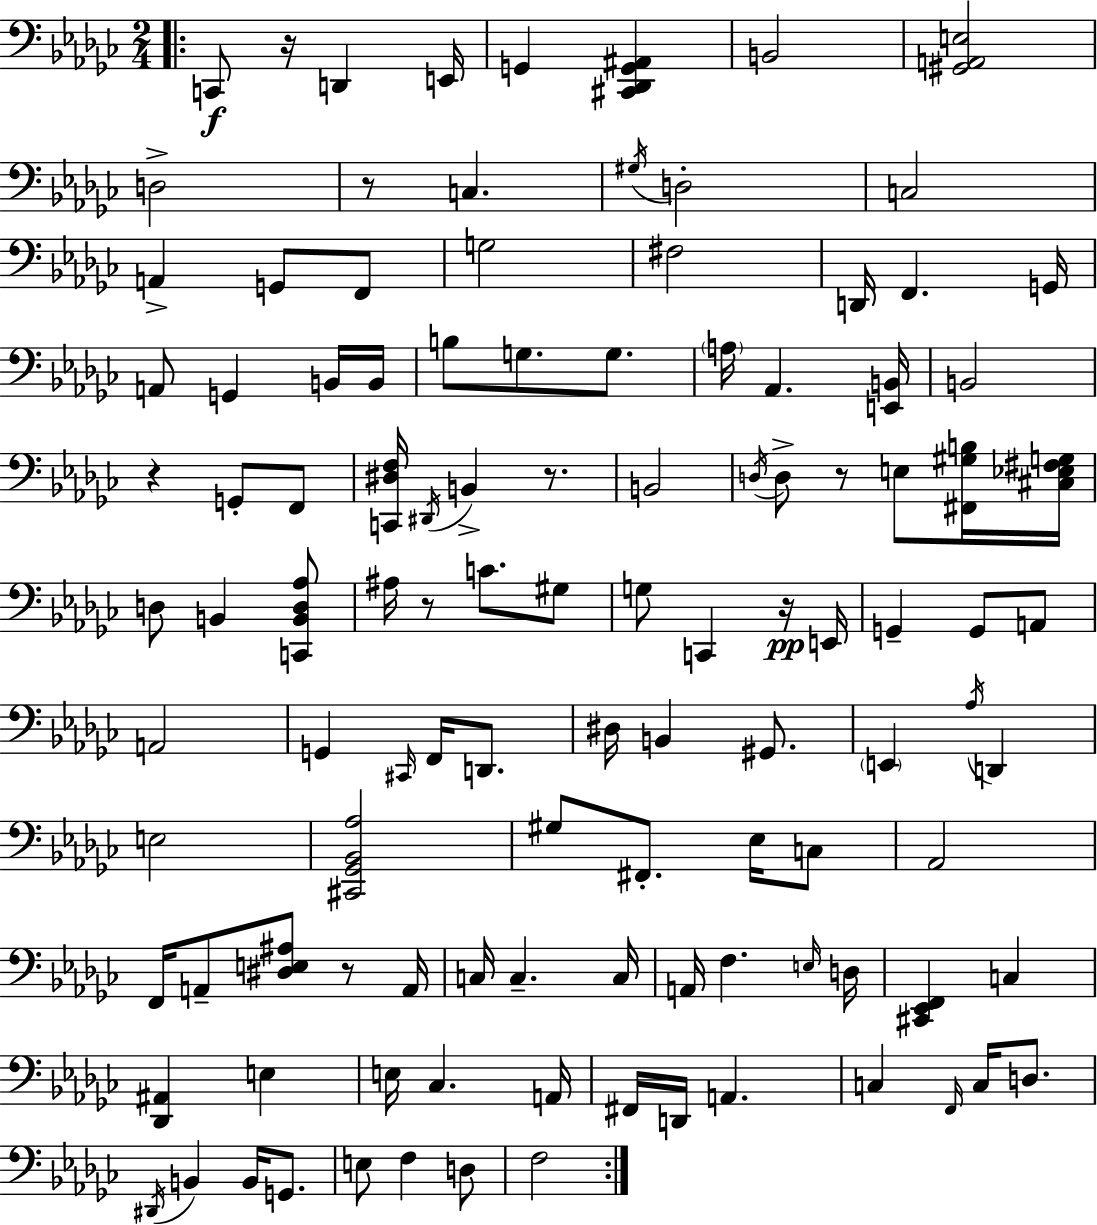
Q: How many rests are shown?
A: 8